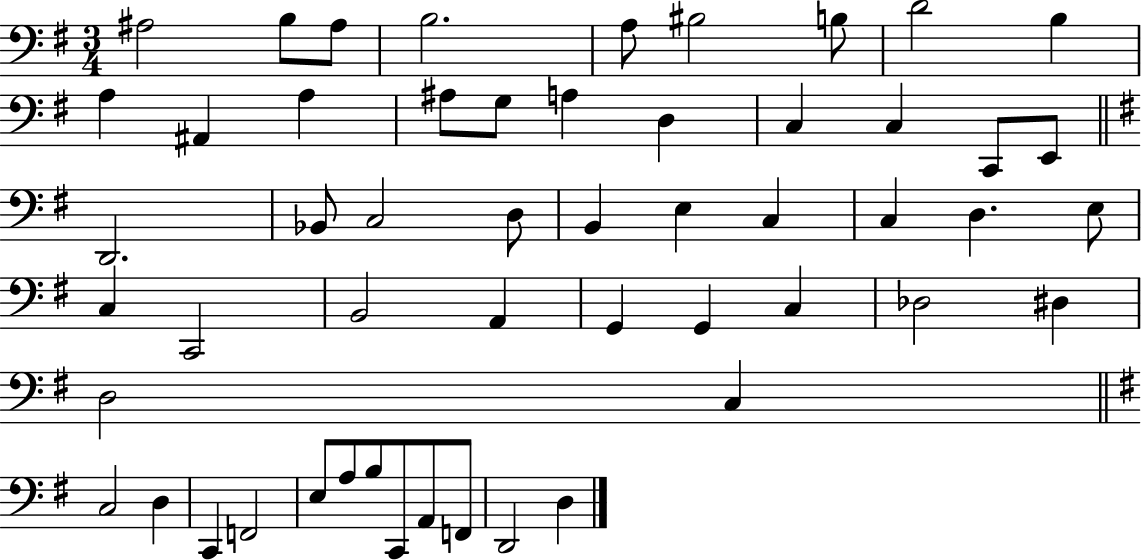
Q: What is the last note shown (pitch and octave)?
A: D3